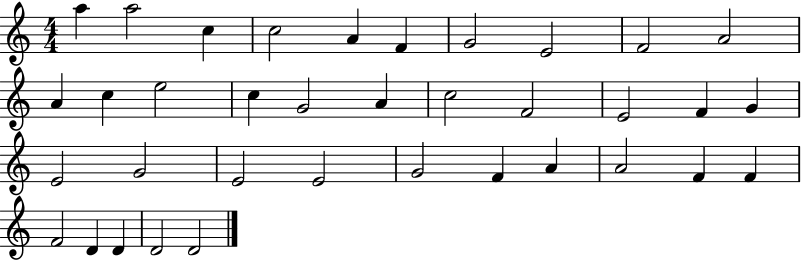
X:1
T:
M:4/4
L:1/8
K:C
a2 a4 c2 | c4 A2 F2 | G4 E4 | F4 A4 |
A2 c2 e4 | c2 G4 A2 | c4 F4 | E4 F2 G2 |
E4 G4 | E4 E4 | G4 F2 A2 | A4 F2 F2 |
F4 D2 D2 | D4 D4 |]